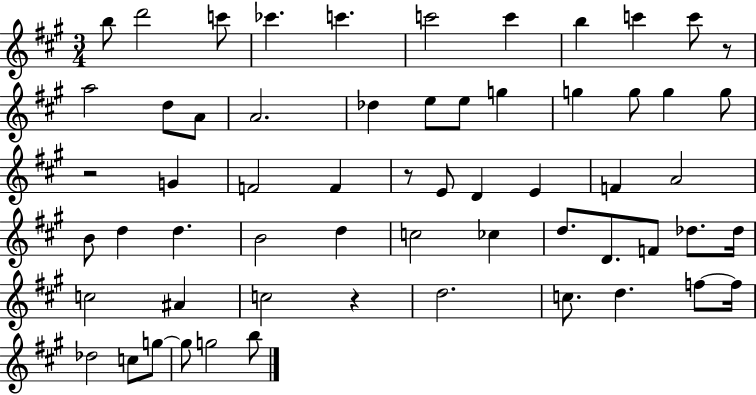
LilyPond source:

{
  \clef treble
  \numericTimeSignature
  \time 3/4
  \key a \major
  b''8 d'''2 c'''8 | ces'''4. c'''4. | c'''2 c'''4 | b''4 c'''4 c'''8 r8 | \break a''2 d''8 a'8 | a'2. | des''4 e''8 e''8 g''4 | g''4 g''8 g''4 g''8 | \break r2 g'4 | f'2 f'4 | r8 e'8 d'4 e'4 | f'4 a'2 | \break b'8 d''4 d''4. | b'2 d''4 | c''2 ces''4 | d''8. d'8. f'8 des''8. des''16 | \break c''2 ais'4 | c''2 r4 | d''2. | c''8. d''4. f''8~ f''16 | \break des''2 c''8 g''8~ | g''8 g''2 b''8 | \bar "|."
}